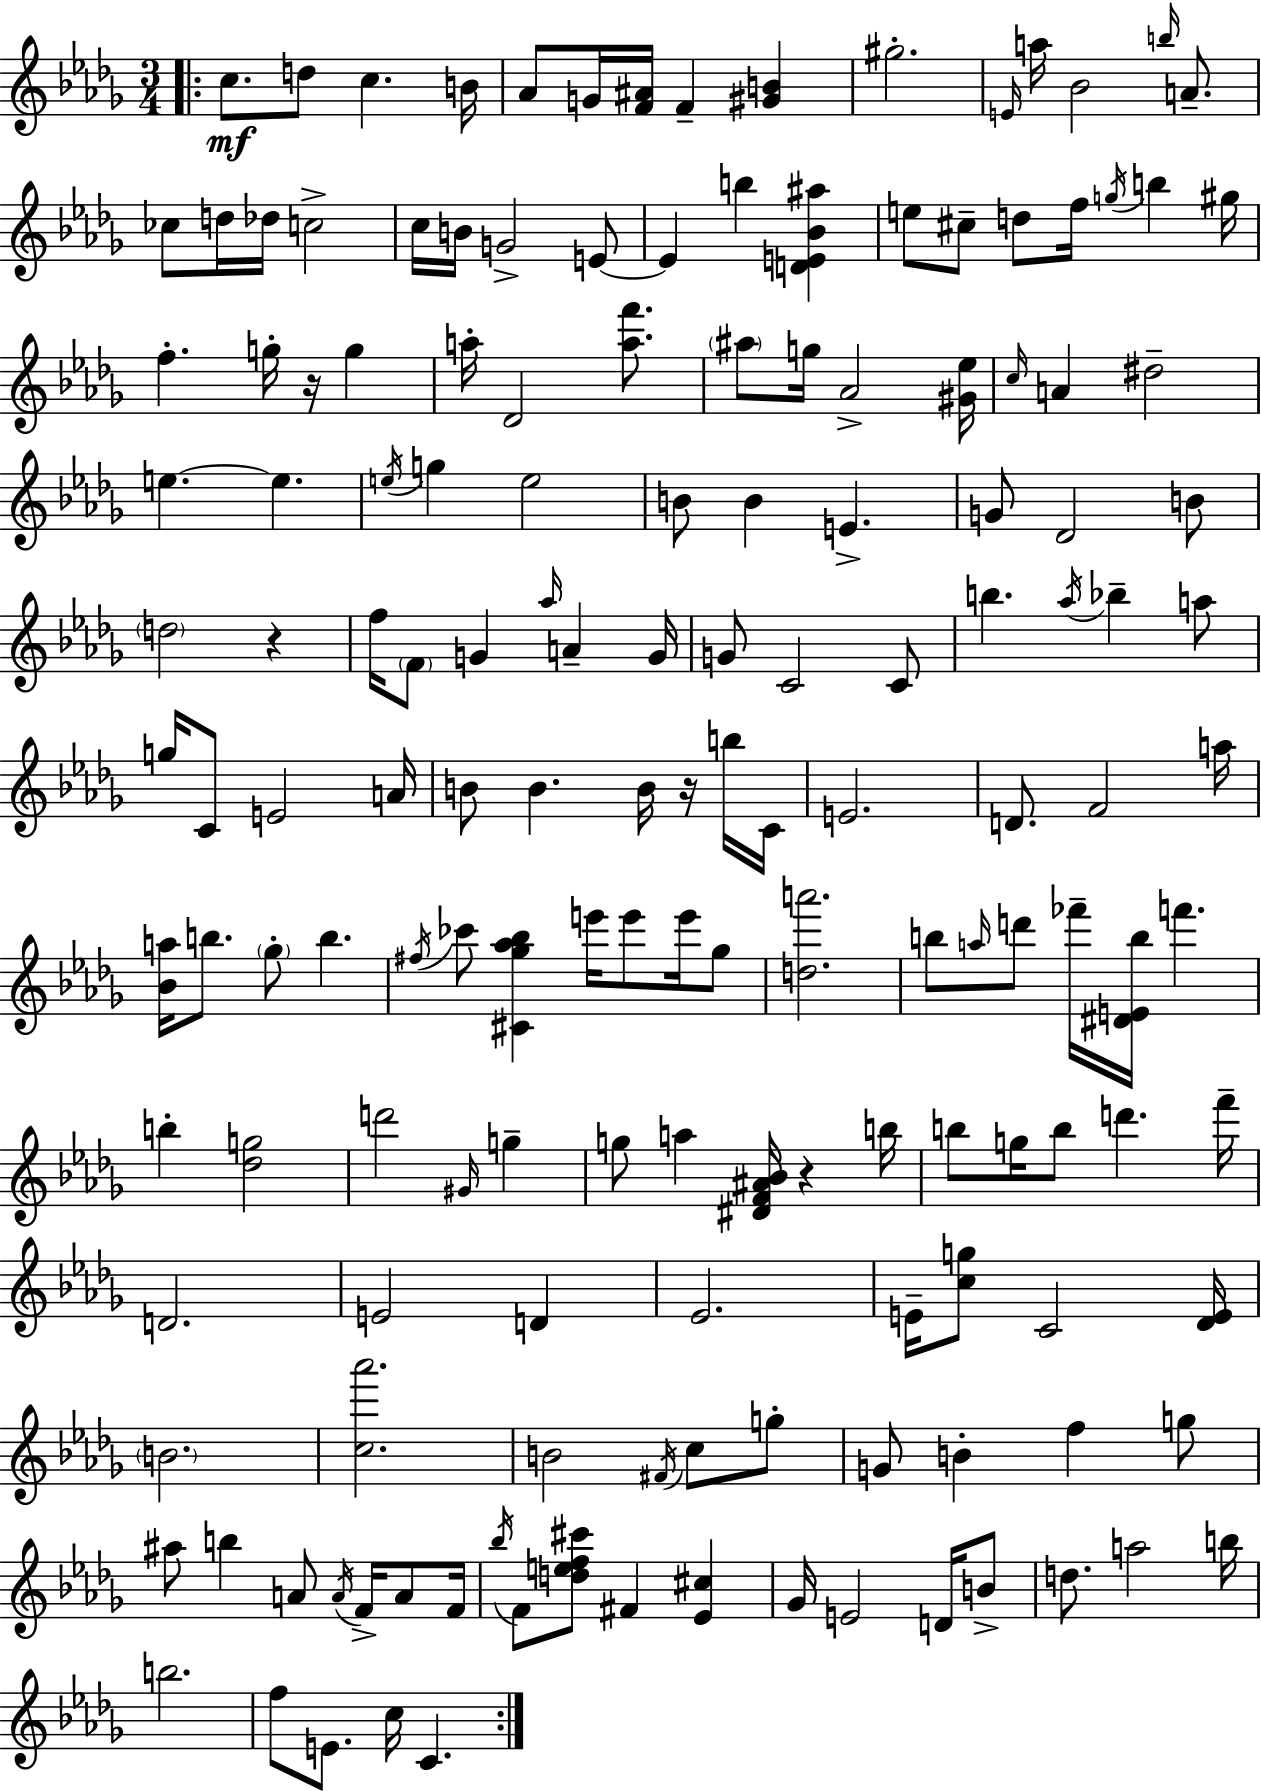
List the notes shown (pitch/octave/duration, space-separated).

C5/e. D5/e C5/q. B4/s Ab4/e G4/s [F4,A#4]/s F4/q [G#4,B4]/q G#5/h. {E4/s} A5/s Bb4/h {B5/s} A4/e. Cb5/e D5/s Db5/s C5/h C5/s B4/s G4/h E4/e E4/q B5/q [D4,E4,Bb4,A#5]/q E5/e C#5/e D5/e F5/s {G5/s} B5/q G#5/s F5/q. G5/s R/s G5/q A5/s Db4/h [A5,F6]/e. A#5/e G5/s Ab4/h [G#4,Eb5]/s {C5/s} A4/q D#5/h E5/q. E5/q. {E5/s} G5/q E5/h B4/e B4/q E4/q. G4/e Db4/h B4/e D5/h R/q F5/s F4/e G4/q {Ab5/s} A4/q G4/s G4/e C4/h C4/e B5/q. {Ab5/s} Bb5/q A5/e G5/s C4/e E4/h A4/s B4/e B4/q. B4/s R/s B5/s C4/s E4/h. D4/e. F4/h A5/s [Bb4,A5]/s B5/e. Gb5/e B5/q. {F#5/s} Cb6/e [C#4,Gb5,Ab5,Bb5]/q E6/s E6/e E6/s Gb5/e [D5,A6]/h. B5/e {A5/s} D6/e Fb6/s [D#4,E4,B5]/s F6/q. B5/q [Db5,G5]/h D6/h {G#4/s} G5/q G5/e A5/q [D#4,F4,A#4,Bb4]/s R/q B5/s B5/e G5/s B5/e D6/q. F6/s D4/h. E4/h D4/q Eb4/h. E4/s [C5,G5]/e C4/h [Db4,E4]/s B4/h. [C5,Ab6]/h. B4/h {F#4/s} C5/e G5/e G4/e B4/q F5/q G5/e A#5/e B5/q A4/e {A4/s} F4/s A4/e F4/s {Bb5/s} F4/e [D5,E5,F5,C#6]/e F#4/q [Eb4,C#5]/q Gb4/s E4/h D4/s B4/e D5/e. A5/h B5/s B5/h. F5/e E4/e. C5/s C4/q.